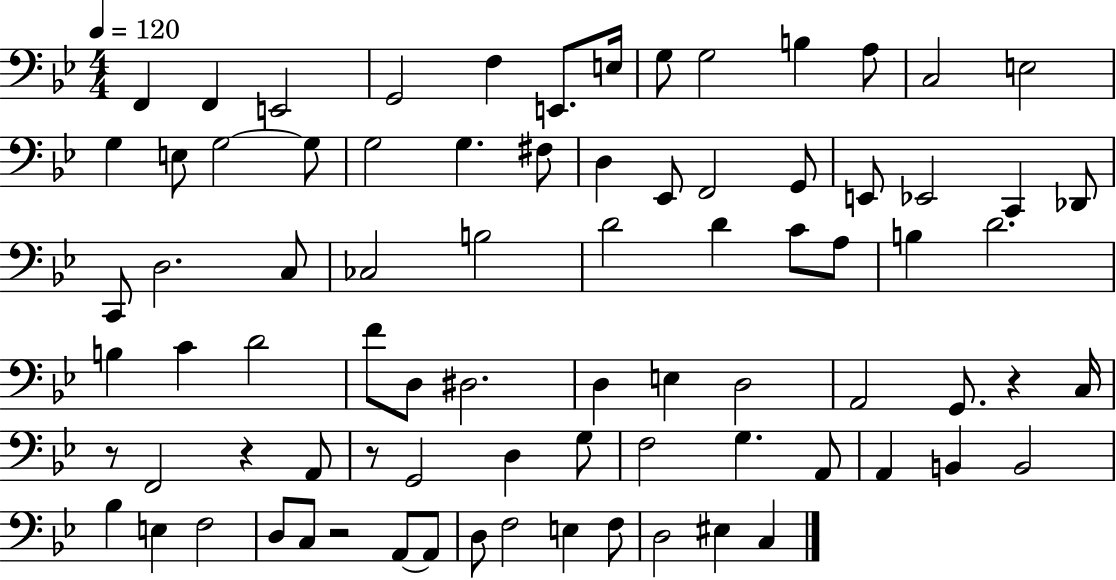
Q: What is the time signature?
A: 4/4